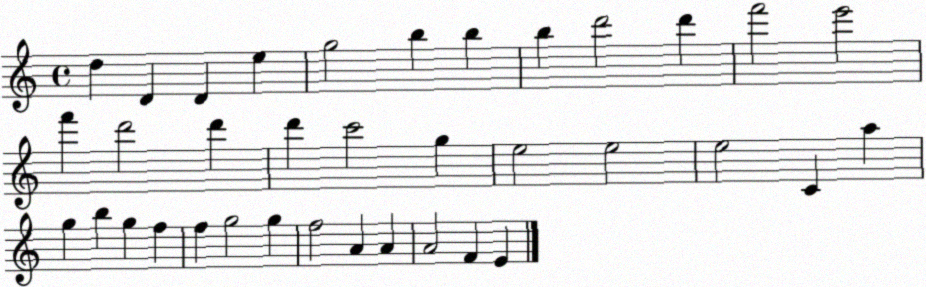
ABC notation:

X:1
T:
M:C
L:1/8
K:C
d2 D2 D2 e2 | g4 b2 b2 | b2 d'4 d'2 | f'4 e'4 |
f'2 d'4 d'2 | d'2 c'4 g2 | e4 e4 | e4 C2 a2 |
g2 b2 g2 f2 | f2 g4 g2 | f4 A2 A2 | A4 F2 E2 |]